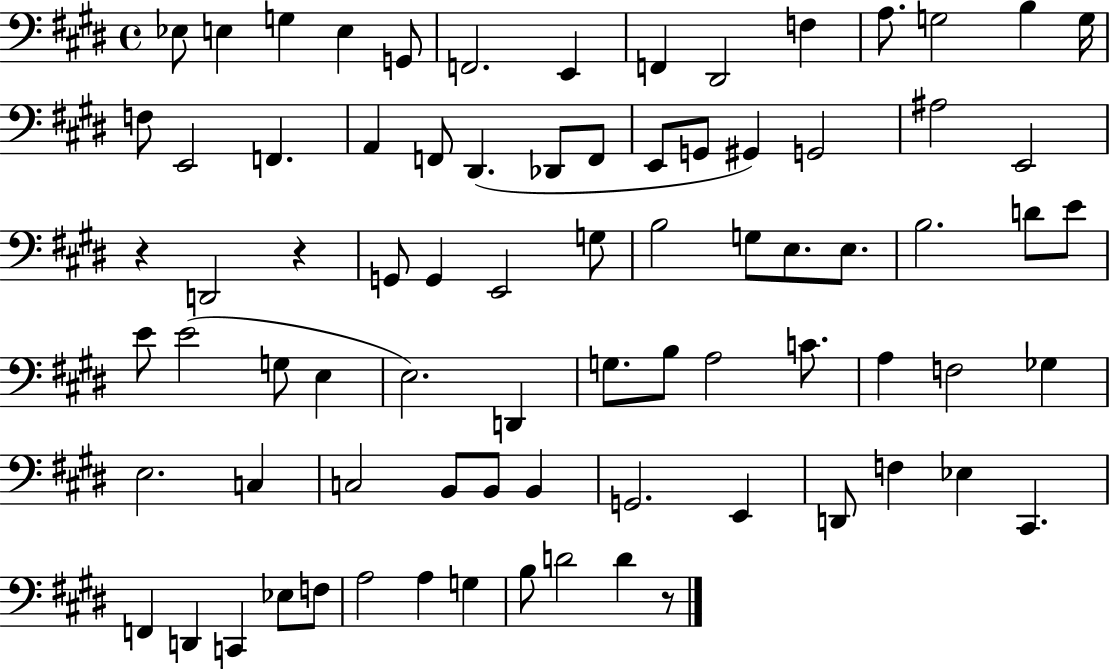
Eb3/e E3/q G3/q E3/q G2/e F2/h. E2/q F2/q D#2/h F3/q A3/e. G3/h B3/q G3/s F3/e E2/h F2/q. A2/q F2/e D#2/q. Db2/e F2/e E2/e G2/e G#2/q G2/h A#3/h E2/h R/q D2/h R/q G2/e G2/q E2/h G3/e B3/h G3/e E3/e. E3/e. B3/h. D4/e E4/e E4/e E4/h G3/e E3/q E3/h. D2/q G3/e. B3/e A3/h C4/e. A3/q F3/h Gb3/q E3/h. C3/q C3/h B2/e B2/e B2/q G2/h. E2/q D2/e F3/q Eb3/q C#2/q. F2/q D2/q C2/q Eb3/e F3/e A3/h A3/q G3/q B3/e D4/h D4/q R/e